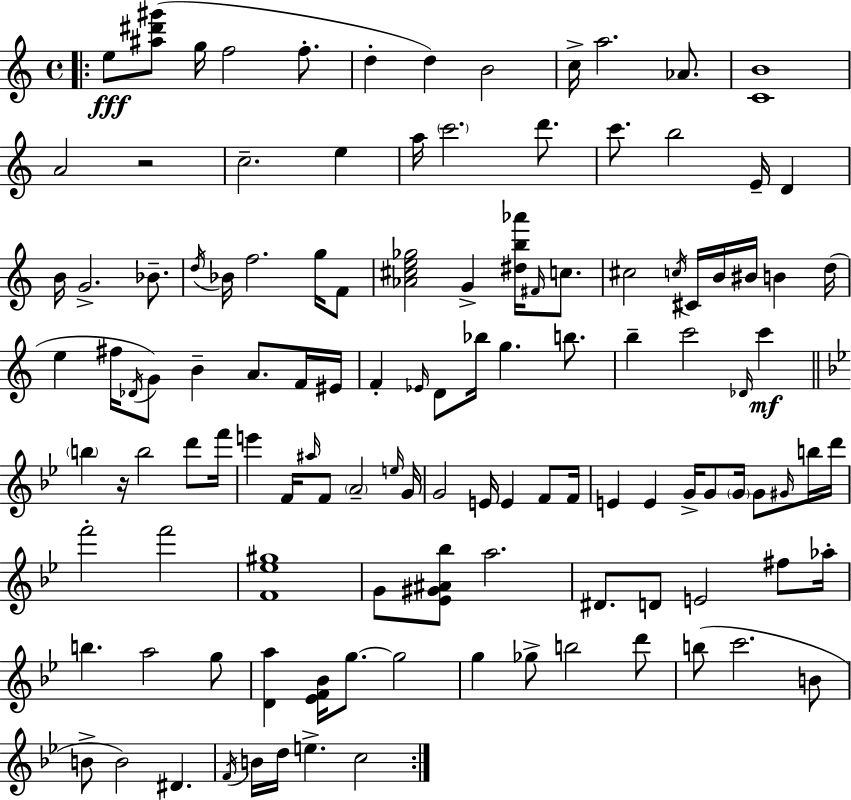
{
  \clef treble
  \time 4/4
  \defaultTimeSignature
  \key c \major
  \repeat volta 2 { \bar ".|:" e''8\fff <ais'' dis''' gis'''>8( g''16 f''2 f''8.-. | d''4-. d''4) b'2 | c''16-> a''2. aes'8. | <c' b'>1 | \break a'2 r2 | c''2.-- e''4 | a''16 \parenthesize c'''2. d'''8. | c'''8. b''2 e'16-- d'4 | \break b'16 g'2.-> bes'8.-- | \acciaccatura { d''16 } bes'16 f''2. g''16 f'8 | <aes' cis'' e'' ges''>2 g'4-> <dis'' b'' aes'''>16 \grace { fis'16 } c''8. | cis''2 \acciaccatura { c''16 } cis'16 b'16 bis'16 b'4 d''16( | \break e''4 fis''16 \acciaccatura { des'16 } g'8) b'4-- a'8. f'16 eis'16 | f'4-. \grace { ees'16 } d'8 bes''16 g''4. b''8. | b''4-- c'''2 \grace { des'16 } c'''4\mf | \bar "||" \break \key g \minor \parenthesize b''4 r16 b''2 d'''8 f'''16 | e'''4 f'16 \grace { ais''16 } f'8 \parenthesize a'2-- \grace { e''16 } g'16 | g'2 e'16 e'4 f'8 f'16 | e'4 e'4 g'16-> g'8 \parenthesize g'16 g'8 \grace { gis'16 } b''16 d'''16 | \break f'''2-. f'''2 | <f' ees'' gis''>1 | g'8 <ees' gis' ais' bes''>8 a''2. | dis'8. d'8 e'2 fis''8 aes''16-. | \break b''4. a''2 g''8 | <d' a''>4 <ees' f' bes'>16 g''8.~ g''2 | g''4 ges''8-> b''2 d'''8 | b''8( c'''2. b'8 | \break b'8-> b'2) dis'4. | \acciaccatura { f'16 } b'16 d''16 e''4.-> c''2 | }
}